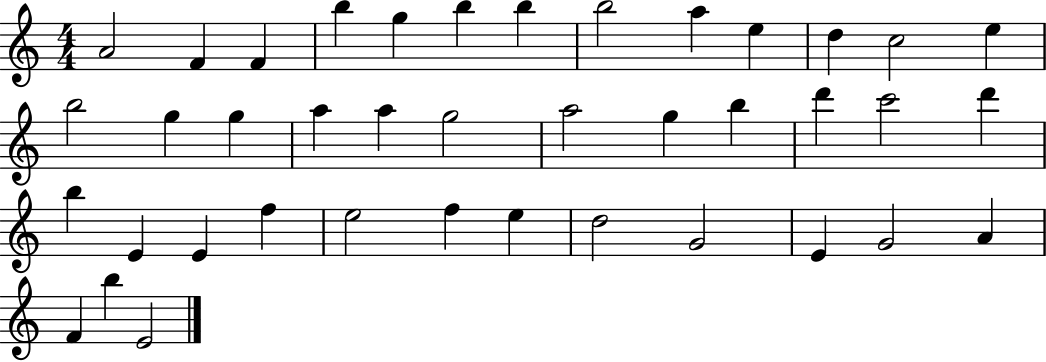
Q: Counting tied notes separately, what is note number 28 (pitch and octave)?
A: E4